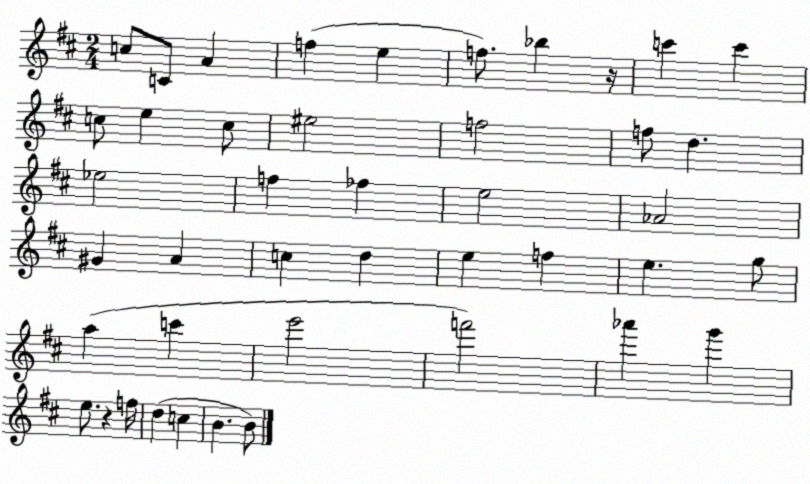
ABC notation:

X:1
T:
M:2/4
L:1/8
K:D
=c =C A2 | (=f2 e2 | =f3/2) _b2 z/2 | =c'2 =c'2 |
=c e2 =c | ^e4 | =f4 | =f d3 |
_e4 | =f2 _f2 | e4 | _A4 |
^G2 A2 | =c2 d2 | e2 =f2 | e3 g |
(a2 =c'2 | e'4 | =f'4) | _a'2 g'2 |
e3/2 z2 =f/2 | (d2 =c2 | B3 B) |]